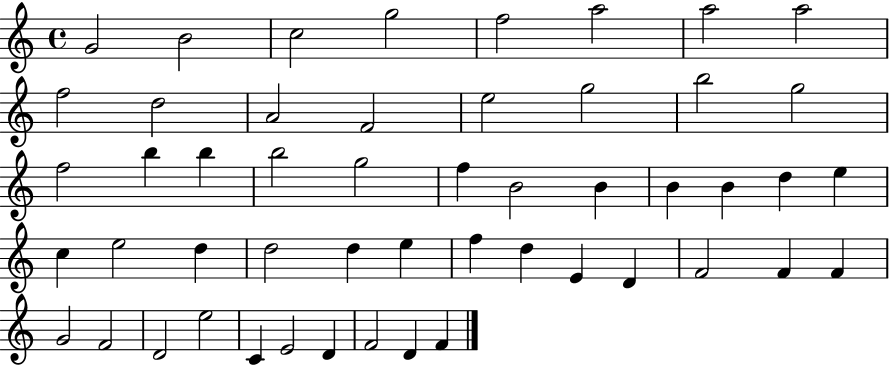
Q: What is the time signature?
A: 4/4